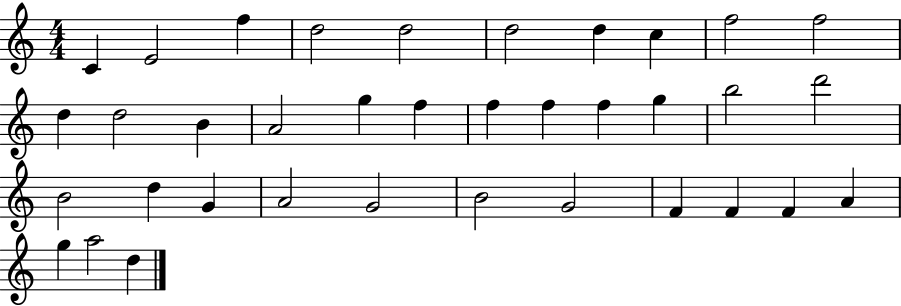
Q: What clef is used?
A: treble